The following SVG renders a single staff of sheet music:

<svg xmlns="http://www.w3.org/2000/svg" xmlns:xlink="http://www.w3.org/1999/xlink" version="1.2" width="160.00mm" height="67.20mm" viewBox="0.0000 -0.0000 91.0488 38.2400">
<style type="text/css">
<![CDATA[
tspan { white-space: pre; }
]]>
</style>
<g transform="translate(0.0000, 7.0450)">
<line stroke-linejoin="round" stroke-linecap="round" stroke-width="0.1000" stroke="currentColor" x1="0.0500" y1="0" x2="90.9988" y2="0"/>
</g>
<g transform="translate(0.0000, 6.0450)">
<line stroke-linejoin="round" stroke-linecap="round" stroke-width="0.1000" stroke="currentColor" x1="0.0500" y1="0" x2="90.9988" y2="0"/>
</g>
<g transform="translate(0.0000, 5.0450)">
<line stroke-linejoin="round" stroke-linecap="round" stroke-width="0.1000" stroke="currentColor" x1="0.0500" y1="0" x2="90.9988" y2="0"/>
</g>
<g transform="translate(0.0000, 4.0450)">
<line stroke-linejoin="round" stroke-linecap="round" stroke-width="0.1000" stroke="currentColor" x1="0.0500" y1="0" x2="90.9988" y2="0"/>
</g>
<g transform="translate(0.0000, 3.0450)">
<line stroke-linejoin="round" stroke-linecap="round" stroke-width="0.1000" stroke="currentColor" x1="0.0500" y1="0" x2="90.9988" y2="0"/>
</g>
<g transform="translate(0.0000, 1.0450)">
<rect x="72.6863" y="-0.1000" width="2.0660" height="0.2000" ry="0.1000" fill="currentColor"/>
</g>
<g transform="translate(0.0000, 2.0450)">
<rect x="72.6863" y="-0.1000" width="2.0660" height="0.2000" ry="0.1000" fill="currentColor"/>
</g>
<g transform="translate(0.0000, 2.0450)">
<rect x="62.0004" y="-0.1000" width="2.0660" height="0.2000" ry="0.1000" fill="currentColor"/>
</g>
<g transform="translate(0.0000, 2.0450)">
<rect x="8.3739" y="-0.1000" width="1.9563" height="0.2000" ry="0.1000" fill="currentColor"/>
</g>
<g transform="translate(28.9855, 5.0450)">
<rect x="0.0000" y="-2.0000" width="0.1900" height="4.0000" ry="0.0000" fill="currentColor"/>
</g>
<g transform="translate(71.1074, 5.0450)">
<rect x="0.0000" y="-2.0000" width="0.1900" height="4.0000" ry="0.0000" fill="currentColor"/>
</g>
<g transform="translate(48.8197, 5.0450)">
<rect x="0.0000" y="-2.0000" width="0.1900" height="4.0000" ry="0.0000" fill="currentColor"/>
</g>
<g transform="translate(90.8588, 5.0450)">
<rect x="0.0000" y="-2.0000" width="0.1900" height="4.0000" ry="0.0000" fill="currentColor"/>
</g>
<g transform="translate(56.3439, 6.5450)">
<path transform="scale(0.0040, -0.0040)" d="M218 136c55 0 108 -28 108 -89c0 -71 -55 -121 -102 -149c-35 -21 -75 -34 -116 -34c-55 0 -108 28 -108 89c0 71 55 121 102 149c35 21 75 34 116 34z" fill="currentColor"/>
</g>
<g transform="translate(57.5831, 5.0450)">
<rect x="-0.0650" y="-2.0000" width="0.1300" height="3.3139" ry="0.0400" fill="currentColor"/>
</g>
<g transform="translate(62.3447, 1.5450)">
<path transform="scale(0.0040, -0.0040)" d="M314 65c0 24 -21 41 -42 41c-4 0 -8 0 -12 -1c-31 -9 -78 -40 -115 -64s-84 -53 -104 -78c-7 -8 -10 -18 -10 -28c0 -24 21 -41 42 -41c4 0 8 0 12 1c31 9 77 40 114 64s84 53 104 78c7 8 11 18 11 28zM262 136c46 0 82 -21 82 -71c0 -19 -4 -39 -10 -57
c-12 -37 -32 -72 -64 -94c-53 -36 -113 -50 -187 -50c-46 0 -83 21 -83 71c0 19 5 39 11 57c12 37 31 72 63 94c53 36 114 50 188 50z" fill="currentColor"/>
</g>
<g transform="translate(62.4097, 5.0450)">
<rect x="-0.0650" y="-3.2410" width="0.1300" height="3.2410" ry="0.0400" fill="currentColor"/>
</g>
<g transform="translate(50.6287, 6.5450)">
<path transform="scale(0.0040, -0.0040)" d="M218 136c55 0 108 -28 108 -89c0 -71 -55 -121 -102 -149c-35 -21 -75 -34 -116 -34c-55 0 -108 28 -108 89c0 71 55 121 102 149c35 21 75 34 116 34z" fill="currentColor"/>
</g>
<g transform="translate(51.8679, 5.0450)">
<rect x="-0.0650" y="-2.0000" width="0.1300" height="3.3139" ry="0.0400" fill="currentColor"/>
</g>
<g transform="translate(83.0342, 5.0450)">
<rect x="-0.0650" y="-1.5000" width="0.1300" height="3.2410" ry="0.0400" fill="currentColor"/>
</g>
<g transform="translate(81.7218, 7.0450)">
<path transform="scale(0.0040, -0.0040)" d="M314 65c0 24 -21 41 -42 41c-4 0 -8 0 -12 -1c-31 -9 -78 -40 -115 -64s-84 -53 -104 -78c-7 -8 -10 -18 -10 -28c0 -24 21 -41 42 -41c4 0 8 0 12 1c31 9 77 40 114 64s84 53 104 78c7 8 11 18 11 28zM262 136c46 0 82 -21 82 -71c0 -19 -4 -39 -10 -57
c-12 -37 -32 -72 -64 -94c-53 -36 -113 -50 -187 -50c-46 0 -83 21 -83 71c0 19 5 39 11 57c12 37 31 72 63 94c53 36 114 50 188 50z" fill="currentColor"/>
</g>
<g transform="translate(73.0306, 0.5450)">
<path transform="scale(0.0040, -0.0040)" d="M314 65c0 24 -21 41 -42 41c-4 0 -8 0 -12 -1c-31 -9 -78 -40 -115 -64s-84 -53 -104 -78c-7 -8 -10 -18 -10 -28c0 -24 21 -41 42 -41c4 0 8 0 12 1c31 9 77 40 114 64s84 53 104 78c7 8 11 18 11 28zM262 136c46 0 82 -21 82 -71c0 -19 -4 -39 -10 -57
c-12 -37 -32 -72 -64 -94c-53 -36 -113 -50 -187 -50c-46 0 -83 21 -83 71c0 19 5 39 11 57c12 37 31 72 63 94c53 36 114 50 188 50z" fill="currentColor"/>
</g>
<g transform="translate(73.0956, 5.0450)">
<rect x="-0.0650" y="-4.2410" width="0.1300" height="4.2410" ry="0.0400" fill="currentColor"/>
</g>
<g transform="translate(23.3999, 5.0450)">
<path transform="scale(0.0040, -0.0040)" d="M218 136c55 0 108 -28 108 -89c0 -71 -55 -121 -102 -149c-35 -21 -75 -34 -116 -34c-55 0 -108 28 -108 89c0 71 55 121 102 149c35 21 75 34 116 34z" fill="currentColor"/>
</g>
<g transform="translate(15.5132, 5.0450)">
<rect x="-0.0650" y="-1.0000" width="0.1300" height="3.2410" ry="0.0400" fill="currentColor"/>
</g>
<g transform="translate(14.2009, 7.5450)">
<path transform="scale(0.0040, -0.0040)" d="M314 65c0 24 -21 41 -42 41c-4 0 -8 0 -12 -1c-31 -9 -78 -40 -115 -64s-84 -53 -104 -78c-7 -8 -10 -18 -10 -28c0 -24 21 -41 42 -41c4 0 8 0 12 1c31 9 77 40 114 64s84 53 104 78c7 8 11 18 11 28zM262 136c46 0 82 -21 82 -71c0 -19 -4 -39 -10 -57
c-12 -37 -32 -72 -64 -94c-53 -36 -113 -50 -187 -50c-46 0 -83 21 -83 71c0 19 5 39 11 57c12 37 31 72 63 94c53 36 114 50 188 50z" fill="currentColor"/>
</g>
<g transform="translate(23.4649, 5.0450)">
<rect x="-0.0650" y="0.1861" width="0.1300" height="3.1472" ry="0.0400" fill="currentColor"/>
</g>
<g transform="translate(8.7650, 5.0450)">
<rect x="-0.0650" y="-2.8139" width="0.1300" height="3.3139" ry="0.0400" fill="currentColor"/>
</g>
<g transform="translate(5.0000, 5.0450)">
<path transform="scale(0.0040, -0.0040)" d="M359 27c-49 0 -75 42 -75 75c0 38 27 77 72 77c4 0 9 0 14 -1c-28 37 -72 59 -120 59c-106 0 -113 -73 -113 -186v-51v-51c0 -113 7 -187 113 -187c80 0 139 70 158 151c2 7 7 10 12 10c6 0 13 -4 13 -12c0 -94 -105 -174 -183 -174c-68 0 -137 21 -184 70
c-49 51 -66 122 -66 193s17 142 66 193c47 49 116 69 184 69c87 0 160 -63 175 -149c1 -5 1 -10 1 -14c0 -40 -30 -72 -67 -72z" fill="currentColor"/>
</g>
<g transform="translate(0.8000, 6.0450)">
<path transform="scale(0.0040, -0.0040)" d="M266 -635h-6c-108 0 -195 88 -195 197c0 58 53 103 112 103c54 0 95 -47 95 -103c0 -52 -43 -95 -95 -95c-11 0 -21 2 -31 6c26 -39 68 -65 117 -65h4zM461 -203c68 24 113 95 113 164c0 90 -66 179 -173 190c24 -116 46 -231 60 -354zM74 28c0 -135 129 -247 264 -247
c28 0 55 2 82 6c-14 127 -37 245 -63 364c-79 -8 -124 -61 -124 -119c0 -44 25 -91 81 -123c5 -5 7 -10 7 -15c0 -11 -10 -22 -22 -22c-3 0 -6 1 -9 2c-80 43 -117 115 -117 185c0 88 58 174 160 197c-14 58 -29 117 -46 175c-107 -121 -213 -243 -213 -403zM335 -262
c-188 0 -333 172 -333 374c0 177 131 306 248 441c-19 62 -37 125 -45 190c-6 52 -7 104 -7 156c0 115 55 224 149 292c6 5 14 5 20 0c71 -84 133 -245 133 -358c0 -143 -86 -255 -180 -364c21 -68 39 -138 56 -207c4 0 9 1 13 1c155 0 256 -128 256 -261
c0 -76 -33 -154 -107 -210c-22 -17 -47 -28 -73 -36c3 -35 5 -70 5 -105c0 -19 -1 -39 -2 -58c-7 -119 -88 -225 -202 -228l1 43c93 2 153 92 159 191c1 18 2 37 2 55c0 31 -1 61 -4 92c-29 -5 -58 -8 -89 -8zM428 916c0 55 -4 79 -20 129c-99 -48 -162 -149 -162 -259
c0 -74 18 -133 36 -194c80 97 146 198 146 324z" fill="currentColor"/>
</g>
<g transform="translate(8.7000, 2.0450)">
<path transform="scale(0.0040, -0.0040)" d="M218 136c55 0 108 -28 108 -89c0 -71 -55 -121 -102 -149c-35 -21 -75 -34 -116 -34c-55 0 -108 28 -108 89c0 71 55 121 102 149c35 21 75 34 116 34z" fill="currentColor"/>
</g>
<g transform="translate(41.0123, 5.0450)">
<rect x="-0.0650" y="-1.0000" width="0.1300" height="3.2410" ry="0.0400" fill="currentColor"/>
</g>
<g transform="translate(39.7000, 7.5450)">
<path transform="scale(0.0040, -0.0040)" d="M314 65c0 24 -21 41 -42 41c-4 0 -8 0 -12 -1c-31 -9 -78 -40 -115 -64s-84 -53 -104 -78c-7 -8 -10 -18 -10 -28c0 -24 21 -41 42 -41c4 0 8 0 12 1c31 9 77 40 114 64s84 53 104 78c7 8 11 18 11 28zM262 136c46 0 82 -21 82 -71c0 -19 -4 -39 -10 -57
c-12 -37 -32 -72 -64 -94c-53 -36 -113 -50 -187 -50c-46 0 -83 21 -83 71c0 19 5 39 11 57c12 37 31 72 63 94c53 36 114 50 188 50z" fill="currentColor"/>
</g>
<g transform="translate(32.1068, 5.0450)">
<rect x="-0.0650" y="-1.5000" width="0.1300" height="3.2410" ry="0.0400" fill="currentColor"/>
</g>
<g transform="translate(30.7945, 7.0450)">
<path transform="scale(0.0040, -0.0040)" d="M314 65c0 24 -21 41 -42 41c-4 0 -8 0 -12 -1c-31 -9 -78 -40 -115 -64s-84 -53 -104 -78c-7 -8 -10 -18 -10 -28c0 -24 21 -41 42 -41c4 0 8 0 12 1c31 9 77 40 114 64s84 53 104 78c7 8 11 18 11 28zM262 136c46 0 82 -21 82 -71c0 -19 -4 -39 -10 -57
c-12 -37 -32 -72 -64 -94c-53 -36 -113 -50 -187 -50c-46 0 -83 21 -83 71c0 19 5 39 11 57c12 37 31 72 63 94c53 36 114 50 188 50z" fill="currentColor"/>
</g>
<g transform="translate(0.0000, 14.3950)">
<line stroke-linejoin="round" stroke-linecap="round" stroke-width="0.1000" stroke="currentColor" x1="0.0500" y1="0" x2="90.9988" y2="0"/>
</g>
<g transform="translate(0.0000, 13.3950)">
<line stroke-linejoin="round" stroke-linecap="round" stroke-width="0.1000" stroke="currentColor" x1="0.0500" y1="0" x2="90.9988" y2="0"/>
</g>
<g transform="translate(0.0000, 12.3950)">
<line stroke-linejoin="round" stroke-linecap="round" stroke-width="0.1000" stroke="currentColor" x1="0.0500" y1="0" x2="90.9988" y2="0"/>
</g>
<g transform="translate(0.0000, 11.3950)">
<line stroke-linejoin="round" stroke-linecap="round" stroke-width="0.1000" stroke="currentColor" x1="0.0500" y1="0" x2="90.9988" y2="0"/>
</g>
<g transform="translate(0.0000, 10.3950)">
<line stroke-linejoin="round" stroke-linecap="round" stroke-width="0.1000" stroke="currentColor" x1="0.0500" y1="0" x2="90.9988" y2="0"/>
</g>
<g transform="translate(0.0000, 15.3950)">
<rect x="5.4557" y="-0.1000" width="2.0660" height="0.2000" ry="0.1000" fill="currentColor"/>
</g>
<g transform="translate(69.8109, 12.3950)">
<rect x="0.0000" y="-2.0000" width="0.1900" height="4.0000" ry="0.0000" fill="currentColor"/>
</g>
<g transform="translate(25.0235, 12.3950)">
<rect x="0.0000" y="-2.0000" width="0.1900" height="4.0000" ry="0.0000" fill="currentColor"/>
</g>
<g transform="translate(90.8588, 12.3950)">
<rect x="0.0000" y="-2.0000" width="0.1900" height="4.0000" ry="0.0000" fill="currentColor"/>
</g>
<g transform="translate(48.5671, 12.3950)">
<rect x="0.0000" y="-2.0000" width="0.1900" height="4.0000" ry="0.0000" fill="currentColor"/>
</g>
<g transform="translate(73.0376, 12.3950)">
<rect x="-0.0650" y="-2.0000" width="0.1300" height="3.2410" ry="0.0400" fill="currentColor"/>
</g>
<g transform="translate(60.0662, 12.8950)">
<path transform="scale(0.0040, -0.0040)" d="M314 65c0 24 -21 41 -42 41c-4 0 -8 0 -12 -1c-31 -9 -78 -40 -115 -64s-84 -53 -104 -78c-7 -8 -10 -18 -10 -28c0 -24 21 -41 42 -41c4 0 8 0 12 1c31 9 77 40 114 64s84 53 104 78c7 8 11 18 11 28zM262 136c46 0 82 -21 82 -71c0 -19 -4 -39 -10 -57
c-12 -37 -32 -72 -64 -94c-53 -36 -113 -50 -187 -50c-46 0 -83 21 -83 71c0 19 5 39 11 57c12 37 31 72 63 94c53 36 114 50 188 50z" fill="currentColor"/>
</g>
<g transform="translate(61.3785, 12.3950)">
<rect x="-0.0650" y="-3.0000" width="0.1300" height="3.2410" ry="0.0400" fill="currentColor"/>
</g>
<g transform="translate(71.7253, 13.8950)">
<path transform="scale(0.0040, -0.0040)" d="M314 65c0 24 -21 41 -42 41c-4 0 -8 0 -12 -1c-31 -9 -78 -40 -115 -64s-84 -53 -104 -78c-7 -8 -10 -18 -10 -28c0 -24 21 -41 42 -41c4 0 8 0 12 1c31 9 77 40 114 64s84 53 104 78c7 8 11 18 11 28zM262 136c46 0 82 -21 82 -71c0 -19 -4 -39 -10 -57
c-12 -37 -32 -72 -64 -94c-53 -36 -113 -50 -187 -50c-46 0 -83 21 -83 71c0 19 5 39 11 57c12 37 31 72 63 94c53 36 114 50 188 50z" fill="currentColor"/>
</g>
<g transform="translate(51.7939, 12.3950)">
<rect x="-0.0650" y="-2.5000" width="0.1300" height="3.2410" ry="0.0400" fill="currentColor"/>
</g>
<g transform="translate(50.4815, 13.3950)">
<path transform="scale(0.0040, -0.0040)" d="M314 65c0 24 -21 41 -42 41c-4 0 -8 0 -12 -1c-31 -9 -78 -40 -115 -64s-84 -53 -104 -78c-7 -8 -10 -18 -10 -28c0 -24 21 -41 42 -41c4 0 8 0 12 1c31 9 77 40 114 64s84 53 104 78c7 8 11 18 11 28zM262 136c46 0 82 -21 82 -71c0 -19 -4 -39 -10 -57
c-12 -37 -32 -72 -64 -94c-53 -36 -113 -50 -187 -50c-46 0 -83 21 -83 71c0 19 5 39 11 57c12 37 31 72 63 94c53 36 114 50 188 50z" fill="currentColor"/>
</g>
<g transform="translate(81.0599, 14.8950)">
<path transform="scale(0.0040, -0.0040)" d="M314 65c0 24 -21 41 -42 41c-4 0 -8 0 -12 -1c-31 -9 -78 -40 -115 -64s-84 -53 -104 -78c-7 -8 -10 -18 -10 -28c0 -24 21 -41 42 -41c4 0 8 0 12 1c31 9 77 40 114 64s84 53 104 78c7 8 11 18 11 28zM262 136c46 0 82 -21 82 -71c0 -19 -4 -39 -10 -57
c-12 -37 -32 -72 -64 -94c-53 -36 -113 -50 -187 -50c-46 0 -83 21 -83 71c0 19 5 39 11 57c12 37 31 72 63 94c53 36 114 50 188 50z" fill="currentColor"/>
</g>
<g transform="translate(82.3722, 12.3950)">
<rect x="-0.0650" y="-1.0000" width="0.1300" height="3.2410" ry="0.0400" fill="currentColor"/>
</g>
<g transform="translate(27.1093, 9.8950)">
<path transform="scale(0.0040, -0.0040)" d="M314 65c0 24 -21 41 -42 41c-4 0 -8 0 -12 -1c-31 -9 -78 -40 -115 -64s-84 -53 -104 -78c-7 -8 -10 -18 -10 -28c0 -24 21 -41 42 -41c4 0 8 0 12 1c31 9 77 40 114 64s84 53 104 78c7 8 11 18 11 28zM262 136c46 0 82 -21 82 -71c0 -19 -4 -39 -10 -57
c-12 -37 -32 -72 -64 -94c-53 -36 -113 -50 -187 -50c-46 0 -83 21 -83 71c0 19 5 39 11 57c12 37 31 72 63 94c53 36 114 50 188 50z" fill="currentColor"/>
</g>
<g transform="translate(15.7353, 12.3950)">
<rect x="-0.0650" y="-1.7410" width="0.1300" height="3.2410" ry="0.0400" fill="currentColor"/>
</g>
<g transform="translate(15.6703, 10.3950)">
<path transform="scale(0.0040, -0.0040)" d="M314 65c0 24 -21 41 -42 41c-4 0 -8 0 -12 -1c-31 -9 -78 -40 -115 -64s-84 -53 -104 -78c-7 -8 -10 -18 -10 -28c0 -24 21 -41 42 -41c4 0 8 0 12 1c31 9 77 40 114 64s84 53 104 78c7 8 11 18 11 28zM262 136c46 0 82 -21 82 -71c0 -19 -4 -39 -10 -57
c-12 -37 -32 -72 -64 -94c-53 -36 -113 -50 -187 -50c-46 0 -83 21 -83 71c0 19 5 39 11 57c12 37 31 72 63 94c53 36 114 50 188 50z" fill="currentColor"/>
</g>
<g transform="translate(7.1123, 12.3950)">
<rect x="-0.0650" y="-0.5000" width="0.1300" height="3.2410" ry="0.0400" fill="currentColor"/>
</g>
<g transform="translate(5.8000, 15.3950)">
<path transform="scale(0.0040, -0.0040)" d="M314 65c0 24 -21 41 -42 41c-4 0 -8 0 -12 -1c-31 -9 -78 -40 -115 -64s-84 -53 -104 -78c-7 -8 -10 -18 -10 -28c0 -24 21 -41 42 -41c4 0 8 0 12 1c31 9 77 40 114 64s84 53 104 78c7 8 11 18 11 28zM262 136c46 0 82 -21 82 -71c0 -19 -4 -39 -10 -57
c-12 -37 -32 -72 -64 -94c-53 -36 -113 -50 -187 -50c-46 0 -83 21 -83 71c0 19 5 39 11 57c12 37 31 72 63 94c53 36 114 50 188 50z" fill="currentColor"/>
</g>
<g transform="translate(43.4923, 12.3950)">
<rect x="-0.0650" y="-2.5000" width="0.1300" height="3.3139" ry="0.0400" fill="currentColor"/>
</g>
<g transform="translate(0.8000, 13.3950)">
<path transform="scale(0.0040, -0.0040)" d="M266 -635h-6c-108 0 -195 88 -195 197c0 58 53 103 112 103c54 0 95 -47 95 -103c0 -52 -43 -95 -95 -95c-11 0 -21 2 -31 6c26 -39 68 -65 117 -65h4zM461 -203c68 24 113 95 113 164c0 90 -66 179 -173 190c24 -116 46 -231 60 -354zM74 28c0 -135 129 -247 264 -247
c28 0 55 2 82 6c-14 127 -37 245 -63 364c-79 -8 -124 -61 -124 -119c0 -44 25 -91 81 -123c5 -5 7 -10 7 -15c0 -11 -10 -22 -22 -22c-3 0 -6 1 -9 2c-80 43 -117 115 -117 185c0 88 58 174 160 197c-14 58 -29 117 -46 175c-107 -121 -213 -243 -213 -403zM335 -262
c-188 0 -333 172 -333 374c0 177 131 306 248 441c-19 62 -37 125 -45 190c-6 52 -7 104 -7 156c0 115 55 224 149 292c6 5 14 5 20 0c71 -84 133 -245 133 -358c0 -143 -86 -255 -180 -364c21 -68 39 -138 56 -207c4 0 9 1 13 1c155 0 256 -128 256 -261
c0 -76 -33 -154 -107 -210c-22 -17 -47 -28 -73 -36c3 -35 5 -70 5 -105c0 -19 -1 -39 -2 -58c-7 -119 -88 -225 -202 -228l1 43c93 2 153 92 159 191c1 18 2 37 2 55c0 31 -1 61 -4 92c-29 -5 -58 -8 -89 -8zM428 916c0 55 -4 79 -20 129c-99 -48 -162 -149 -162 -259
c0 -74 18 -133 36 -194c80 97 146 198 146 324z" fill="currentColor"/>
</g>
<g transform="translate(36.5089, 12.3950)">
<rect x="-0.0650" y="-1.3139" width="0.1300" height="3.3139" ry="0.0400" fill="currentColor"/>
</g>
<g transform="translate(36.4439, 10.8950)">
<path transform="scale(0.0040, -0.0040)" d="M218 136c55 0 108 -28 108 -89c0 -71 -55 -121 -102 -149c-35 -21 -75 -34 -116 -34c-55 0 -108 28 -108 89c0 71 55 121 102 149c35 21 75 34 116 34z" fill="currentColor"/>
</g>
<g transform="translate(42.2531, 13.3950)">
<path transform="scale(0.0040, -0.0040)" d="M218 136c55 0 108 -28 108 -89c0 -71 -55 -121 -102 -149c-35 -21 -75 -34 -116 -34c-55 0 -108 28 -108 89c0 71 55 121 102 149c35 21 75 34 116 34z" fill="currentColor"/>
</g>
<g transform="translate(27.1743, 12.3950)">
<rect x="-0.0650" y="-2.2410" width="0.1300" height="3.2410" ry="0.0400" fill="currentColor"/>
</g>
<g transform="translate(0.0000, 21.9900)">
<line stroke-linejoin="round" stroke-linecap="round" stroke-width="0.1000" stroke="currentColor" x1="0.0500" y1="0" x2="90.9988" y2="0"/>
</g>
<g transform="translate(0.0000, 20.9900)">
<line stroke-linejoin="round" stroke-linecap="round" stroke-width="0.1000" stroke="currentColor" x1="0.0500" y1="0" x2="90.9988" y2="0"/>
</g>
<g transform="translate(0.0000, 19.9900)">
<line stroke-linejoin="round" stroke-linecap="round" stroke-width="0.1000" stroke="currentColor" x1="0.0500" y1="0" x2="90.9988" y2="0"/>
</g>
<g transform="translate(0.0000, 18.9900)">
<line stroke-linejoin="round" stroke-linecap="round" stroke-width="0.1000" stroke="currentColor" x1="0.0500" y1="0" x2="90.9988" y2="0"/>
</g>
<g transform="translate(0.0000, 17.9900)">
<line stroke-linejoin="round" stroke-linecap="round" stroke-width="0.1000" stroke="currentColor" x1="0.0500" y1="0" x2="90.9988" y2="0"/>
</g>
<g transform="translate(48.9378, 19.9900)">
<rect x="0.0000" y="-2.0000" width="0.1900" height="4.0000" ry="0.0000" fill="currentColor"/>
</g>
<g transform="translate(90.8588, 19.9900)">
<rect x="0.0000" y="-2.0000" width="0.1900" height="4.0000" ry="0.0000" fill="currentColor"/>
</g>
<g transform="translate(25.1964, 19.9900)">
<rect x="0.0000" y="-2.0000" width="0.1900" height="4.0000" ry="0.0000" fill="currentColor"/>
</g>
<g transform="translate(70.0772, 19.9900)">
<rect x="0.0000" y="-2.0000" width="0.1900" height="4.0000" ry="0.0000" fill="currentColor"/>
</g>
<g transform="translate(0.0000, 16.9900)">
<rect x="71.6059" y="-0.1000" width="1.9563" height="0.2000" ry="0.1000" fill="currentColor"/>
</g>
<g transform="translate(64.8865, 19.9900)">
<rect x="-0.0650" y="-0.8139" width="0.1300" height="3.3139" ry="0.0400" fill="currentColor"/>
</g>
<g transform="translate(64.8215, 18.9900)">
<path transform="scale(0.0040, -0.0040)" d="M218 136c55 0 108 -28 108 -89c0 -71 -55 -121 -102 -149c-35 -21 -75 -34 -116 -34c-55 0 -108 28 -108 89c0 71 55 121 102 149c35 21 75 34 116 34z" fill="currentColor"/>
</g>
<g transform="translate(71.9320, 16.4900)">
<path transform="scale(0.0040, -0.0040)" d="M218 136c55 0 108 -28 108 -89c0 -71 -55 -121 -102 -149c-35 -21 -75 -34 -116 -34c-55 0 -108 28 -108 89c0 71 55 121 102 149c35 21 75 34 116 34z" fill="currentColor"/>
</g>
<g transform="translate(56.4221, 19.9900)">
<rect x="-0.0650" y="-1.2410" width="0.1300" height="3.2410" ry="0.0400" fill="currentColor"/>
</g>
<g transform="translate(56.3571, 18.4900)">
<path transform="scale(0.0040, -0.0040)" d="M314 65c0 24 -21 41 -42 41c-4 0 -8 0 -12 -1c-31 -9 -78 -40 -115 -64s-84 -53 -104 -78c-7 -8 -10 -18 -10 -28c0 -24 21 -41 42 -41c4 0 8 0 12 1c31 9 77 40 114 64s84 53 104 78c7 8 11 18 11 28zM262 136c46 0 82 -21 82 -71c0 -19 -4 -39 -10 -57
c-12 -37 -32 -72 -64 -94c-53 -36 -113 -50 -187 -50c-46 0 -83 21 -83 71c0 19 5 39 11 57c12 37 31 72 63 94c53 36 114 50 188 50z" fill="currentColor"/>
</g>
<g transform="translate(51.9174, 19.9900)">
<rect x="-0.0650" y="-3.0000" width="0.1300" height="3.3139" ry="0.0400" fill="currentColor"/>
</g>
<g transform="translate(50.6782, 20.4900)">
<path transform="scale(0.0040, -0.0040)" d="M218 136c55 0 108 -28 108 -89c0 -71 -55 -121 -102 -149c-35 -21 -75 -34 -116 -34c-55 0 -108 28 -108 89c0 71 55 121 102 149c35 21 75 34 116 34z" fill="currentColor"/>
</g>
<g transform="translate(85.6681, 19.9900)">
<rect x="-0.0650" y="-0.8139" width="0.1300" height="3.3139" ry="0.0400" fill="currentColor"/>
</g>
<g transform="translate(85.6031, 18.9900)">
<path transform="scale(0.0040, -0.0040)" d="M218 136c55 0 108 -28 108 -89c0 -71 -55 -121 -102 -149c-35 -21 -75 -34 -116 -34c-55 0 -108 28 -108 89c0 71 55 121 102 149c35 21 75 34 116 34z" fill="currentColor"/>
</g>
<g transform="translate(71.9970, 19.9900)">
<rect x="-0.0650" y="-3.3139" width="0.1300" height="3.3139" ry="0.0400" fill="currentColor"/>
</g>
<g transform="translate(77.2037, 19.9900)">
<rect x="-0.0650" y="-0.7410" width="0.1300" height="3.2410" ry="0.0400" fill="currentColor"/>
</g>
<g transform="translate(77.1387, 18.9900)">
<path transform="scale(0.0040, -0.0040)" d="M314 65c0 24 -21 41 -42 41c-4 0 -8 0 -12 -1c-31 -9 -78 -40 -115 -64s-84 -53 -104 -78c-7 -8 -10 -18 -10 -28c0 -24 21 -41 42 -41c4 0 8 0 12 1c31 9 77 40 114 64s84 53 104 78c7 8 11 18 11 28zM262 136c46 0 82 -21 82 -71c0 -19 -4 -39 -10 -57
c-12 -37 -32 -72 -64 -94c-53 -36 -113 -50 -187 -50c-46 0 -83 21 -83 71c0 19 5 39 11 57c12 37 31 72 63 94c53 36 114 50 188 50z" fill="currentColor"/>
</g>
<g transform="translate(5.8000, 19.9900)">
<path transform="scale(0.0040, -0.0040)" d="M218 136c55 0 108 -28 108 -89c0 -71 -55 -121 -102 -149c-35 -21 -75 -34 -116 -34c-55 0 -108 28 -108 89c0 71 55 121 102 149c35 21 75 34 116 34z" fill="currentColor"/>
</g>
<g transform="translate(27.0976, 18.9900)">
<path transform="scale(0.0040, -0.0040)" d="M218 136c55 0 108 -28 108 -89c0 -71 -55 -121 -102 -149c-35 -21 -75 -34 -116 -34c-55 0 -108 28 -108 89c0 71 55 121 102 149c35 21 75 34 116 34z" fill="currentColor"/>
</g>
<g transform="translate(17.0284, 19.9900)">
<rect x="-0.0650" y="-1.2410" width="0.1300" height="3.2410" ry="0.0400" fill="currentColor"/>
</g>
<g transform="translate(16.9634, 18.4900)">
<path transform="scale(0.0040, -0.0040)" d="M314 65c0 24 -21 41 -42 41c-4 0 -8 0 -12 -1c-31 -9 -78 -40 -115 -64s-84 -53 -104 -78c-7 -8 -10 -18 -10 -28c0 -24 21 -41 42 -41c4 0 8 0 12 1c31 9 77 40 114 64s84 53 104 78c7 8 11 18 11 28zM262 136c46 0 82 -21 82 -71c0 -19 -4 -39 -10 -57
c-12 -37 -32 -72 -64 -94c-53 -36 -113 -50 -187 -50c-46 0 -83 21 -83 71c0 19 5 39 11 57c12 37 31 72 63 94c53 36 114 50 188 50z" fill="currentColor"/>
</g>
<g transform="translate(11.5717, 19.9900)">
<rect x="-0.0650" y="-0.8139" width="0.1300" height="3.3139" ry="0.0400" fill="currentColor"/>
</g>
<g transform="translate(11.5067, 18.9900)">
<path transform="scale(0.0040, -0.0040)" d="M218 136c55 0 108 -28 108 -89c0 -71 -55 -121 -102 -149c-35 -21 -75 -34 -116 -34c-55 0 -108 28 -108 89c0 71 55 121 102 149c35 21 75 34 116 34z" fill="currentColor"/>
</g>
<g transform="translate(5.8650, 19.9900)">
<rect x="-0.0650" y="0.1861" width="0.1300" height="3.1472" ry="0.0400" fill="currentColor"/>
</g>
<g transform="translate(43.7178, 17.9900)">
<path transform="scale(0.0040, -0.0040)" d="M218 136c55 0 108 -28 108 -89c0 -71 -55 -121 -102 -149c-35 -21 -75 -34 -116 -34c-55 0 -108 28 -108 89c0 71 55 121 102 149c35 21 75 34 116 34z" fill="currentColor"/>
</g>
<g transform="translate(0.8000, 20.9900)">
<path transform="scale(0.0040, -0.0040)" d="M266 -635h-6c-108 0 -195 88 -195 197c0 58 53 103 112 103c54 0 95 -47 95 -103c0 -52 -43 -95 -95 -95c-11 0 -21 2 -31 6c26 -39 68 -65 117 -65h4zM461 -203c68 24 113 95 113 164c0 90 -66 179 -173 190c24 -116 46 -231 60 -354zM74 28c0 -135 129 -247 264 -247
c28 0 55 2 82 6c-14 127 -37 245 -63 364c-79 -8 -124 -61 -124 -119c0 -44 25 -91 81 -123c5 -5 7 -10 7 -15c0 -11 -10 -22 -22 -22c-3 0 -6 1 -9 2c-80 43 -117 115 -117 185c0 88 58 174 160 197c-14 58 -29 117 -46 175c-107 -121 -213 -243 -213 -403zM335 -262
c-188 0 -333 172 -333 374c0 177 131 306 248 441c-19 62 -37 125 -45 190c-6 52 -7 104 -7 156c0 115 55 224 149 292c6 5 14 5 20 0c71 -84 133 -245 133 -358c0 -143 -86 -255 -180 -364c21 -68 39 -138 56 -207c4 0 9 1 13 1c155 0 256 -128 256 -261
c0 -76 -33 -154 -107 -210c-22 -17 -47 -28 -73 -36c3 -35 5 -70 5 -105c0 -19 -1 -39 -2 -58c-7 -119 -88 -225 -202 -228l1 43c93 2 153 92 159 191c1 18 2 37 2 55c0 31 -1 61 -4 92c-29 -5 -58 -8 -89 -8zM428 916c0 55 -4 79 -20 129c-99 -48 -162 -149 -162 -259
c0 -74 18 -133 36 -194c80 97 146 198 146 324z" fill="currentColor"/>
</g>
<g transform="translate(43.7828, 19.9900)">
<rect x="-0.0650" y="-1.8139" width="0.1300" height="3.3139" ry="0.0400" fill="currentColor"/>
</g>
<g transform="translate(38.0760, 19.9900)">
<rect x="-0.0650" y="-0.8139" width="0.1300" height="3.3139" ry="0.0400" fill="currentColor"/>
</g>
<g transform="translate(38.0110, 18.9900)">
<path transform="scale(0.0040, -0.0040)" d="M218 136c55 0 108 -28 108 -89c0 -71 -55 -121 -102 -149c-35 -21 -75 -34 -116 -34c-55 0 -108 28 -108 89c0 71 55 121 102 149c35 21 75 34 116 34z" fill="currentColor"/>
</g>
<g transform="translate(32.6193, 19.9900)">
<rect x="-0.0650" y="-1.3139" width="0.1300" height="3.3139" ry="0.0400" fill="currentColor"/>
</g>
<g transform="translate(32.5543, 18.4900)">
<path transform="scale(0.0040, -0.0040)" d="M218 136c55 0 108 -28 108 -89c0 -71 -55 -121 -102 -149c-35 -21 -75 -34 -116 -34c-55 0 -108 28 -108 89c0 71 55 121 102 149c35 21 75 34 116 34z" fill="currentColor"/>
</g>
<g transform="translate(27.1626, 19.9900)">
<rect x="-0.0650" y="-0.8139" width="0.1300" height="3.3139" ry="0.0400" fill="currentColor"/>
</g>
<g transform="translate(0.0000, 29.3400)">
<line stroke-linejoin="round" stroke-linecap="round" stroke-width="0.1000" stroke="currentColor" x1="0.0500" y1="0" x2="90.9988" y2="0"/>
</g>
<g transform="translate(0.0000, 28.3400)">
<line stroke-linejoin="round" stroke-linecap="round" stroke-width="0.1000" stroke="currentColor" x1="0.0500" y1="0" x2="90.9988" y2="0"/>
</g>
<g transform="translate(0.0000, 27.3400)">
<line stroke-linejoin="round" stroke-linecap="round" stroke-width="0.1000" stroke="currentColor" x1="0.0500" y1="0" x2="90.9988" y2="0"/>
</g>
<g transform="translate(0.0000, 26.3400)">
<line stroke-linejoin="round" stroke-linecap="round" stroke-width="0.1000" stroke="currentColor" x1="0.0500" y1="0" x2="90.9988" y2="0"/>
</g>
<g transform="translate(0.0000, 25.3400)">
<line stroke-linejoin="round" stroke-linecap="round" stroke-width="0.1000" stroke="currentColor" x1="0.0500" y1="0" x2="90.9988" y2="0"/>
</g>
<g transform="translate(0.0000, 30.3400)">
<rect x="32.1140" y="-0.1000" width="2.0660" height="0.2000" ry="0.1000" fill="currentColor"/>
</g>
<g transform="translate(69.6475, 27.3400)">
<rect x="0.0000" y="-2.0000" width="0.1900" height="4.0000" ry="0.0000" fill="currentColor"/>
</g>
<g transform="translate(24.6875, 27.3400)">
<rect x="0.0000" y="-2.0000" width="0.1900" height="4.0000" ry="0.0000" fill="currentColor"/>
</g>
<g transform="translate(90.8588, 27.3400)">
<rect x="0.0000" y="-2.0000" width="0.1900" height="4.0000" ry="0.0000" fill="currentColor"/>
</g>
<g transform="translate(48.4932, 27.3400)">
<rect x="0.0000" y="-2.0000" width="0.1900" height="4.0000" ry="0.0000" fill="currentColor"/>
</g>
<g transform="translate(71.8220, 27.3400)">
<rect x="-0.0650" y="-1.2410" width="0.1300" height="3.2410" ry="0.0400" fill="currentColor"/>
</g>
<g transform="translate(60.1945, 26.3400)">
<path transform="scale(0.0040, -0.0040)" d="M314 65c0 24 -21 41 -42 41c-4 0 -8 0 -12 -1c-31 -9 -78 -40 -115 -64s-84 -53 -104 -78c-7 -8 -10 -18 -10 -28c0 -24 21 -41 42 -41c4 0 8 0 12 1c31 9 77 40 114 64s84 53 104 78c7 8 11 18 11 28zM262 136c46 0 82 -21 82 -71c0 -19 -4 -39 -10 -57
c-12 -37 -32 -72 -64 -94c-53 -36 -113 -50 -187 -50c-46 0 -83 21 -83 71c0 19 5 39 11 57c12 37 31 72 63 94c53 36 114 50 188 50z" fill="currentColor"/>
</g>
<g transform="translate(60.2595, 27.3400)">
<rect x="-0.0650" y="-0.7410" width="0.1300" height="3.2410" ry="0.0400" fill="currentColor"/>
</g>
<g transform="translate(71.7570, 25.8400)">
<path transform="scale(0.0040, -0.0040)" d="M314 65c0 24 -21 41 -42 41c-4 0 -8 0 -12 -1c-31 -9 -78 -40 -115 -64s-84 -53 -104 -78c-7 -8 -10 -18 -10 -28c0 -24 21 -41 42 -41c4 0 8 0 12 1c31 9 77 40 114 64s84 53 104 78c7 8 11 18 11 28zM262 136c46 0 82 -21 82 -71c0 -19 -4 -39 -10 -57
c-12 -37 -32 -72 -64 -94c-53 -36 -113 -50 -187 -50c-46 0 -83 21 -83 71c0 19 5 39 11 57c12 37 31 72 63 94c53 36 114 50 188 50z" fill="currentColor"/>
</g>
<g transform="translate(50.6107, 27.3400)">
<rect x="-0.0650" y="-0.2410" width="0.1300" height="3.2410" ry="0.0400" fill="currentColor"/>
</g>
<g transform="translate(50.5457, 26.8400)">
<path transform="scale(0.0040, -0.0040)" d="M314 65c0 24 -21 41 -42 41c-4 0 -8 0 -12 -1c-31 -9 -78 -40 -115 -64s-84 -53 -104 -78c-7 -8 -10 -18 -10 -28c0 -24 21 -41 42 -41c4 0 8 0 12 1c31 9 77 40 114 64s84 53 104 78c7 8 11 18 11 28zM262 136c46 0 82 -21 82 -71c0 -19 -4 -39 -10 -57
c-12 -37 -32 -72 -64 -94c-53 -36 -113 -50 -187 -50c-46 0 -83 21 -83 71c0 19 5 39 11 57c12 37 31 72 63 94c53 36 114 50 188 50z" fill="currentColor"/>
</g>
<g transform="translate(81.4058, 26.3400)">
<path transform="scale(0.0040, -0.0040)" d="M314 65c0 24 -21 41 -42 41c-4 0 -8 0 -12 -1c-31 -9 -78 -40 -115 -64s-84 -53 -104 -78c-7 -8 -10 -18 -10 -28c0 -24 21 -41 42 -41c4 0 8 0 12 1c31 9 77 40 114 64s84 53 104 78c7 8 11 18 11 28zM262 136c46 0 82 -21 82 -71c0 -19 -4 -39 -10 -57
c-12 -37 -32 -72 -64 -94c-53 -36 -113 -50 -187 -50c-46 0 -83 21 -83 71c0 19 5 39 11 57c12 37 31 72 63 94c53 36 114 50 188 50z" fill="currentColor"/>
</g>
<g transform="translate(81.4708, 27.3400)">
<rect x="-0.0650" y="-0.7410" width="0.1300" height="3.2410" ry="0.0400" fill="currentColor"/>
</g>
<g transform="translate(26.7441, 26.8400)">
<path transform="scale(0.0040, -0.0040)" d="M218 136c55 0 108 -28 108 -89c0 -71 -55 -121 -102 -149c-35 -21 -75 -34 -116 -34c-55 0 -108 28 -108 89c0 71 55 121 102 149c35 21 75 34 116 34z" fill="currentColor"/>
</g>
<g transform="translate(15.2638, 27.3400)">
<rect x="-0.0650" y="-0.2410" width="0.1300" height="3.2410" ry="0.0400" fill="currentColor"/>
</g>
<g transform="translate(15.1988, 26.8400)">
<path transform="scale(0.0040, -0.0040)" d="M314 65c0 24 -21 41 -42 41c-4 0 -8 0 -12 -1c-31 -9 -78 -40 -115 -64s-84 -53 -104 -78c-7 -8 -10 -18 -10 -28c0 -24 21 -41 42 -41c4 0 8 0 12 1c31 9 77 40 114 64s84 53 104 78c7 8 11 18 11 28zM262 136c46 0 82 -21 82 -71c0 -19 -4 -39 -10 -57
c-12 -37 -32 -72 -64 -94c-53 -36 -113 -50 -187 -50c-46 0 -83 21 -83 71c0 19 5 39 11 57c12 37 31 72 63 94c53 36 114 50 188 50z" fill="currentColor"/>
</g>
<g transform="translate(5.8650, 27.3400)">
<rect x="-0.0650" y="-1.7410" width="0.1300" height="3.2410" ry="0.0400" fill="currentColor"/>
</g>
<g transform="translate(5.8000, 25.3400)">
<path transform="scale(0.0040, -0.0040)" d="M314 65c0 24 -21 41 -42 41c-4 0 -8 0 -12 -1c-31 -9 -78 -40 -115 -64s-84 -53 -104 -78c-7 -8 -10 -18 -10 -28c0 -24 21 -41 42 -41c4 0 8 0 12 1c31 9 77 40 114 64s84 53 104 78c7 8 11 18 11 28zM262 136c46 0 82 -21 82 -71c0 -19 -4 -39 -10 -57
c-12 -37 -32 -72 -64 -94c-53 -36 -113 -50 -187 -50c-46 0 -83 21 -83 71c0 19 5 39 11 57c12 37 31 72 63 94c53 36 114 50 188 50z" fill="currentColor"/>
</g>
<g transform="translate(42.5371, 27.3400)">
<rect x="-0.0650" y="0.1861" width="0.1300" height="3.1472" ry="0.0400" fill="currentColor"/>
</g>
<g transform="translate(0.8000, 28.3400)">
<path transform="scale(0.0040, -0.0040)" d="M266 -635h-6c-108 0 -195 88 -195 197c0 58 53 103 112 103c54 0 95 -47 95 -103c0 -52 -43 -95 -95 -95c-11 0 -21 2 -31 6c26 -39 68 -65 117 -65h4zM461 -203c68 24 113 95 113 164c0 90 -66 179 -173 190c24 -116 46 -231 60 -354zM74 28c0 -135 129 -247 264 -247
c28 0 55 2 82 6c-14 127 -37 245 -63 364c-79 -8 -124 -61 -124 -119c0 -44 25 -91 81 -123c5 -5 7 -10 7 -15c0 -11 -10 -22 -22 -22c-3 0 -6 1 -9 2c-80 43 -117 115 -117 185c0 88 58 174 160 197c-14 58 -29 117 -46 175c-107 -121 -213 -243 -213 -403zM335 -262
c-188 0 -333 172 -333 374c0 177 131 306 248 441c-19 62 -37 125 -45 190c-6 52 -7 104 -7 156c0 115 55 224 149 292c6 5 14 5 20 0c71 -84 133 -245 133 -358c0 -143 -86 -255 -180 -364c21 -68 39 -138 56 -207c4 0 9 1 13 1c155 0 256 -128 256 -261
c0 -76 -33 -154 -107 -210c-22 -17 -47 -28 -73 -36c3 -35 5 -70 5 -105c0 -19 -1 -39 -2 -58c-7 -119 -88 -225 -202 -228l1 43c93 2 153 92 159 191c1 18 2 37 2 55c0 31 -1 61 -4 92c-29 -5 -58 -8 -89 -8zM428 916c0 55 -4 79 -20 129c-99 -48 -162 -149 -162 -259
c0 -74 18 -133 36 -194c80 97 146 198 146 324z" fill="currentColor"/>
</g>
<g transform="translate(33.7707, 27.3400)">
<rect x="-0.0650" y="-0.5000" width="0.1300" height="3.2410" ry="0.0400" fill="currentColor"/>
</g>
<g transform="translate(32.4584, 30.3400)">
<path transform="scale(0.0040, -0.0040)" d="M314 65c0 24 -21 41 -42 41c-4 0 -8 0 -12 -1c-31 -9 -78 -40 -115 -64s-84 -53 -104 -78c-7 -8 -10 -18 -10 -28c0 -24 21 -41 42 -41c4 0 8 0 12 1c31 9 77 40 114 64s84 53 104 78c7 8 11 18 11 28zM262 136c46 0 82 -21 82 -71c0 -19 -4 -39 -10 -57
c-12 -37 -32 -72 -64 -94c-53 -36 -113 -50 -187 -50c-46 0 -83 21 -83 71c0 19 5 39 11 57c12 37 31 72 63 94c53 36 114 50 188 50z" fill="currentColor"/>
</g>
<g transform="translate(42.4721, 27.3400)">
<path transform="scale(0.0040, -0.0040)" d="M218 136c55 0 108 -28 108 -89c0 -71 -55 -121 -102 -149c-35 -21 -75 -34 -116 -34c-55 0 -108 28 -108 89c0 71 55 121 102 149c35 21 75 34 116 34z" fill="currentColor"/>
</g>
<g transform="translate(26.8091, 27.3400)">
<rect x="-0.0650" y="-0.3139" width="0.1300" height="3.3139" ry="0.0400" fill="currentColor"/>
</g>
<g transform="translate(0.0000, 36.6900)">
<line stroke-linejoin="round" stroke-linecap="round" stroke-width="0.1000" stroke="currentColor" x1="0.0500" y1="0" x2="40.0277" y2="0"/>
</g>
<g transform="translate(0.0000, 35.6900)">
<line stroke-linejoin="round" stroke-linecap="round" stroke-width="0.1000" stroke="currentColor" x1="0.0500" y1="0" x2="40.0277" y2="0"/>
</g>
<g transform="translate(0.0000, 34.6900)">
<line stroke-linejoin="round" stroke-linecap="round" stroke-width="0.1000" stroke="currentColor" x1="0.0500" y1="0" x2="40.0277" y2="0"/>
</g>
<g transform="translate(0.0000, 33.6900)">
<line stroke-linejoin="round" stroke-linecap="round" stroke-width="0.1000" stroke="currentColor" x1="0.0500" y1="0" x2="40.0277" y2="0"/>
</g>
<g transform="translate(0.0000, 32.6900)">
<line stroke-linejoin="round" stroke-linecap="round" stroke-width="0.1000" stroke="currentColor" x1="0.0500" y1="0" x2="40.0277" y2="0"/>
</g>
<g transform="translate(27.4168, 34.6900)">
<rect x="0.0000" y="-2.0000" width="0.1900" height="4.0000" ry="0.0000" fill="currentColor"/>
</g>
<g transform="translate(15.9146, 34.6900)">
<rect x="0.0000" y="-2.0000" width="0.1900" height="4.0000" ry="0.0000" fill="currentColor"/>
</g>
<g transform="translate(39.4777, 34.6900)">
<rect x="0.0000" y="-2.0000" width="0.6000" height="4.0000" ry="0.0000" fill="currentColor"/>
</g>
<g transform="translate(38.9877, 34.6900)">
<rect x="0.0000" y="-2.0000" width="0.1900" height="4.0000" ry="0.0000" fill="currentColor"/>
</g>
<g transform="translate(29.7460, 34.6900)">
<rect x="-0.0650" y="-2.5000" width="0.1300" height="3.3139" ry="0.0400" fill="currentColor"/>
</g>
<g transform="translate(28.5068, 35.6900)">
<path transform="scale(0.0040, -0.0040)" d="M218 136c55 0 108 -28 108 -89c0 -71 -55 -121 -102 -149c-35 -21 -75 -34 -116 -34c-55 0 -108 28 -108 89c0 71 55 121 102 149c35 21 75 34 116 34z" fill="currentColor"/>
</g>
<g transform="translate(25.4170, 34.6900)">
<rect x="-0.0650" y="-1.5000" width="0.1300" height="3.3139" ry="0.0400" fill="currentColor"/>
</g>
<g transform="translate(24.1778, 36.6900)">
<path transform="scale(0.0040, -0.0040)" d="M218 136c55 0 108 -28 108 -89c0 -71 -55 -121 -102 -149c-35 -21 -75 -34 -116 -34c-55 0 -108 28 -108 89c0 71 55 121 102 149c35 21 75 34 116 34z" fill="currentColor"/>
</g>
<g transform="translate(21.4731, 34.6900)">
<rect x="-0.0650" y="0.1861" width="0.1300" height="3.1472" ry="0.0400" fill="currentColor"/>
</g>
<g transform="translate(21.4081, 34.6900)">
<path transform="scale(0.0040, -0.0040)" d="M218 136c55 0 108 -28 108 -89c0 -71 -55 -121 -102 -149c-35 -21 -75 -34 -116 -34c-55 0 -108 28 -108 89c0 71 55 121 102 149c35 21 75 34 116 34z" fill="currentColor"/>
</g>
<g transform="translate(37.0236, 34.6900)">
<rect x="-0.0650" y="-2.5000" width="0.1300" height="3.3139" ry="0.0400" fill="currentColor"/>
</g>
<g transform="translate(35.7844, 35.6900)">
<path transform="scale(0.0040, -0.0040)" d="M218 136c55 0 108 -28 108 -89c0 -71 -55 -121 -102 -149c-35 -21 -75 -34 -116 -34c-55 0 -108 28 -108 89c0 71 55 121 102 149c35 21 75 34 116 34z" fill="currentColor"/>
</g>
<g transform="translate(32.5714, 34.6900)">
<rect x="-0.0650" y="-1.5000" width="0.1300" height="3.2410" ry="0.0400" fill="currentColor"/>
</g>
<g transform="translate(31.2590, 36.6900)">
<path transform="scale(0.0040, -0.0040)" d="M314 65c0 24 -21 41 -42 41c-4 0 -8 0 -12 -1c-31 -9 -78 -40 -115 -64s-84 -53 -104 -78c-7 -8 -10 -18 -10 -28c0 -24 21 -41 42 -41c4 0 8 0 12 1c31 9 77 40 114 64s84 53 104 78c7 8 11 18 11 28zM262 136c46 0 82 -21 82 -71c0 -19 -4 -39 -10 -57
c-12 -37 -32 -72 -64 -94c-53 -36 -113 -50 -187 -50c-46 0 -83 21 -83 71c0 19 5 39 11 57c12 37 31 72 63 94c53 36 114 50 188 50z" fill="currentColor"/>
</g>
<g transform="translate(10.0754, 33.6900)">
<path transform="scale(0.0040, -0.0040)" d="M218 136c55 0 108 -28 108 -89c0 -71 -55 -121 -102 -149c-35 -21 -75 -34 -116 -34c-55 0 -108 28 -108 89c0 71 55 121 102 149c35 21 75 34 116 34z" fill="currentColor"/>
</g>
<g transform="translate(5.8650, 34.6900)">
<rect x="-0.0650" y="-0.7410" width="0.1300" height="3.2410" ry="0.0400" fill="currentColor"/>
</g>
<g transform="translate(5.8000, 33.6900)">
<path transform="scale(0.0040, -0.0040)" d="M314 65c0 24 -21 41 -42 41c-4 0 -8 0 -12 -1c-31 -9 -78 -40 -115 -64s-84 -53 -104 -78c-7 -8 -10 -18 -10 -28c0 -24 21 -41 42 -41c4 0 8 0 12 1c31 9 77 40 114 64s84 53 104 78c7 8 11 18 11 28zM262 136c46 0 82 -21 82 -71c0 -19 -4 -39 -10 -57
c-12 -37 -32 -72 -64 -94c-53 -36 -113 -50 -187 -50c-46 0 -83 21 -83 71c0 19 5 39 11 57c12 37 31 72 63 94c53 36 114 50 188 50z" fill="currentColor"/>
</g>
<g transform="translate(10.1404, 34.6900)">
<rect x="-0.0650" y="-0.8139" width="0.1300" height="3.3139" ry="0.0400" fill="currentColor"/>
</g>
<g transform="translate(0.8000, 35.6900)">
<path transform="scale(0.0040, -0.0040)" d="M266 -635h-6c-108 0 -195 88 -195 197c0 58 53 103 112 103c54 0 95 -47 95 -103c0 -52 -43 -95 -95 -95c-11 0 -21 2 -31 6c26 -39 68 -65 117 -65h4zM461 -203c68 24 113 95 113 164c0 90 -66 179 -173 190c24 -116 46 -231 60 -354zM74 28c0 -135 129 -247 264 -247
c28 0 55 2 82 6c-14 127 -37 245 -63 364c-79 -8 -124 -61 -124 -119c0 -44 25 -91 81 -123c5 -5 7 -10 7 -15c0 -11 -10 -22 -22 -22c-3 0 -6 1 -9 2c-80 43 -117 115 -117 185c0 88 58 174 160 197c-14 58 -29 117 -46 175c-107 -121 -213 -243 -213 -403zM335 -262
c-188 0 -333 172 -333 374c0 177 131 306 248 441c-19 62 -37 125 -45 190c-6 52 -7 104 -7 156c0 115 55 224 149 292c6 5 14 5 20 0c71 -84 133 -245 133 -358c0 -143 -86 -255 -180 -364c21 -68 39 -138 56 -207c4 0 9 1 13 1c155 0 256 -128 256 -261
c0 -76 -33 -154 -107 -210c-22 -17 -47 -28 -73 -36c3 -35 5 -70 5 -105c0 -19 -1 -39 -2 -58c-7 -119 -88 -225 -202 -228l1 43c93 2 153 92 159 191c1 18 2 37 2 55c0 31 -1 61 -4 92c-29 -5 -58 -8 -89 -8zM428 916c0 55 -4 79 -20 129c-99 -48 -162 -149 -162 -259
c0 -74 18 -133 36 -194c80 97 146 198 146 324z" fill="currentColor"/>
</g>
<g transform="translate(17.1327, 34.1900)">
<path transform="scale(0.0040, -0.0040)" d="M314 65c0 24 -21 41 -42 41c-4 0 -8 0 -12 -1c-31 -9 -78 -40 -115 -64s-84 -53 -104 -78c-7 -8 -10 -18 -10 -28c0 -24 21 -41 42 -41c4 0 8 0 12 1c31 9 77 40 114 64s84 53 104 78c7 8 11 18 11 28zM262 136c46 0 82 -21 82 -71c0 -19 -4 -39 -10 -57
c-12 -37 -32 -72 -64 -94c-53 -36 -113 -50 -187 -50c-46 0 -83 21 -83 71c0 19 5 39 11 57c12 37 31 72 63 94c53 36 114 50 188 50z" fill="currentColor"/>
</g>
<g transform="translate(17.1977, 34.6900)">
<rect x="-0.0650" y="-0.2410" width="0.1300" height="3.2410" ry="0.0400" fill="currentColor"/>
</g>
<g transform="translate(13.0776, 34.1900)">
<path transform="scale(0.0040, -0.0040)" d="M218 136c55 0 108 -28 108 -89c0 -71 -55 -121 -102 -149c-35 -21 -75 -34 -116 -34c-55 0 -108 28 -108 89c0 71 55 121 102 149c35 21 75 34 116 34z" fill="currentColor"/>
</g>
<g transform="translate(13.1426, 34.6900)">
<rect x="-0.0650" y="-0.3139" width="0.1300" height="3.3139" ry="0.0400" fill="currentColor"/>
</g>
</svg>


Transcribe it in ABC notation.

X:1
T:
M:C
L:1/8
K:C
a2 D4 B2 | E4 D4 | F2 F2 b4 | d'4 E4 |
C4 f4 | g4 e2 G2 | G4 A4 | F4 D4 |
B2 d2 e4 | d2 e2 d2 f2 | A2 e4 d2 | b2 d4 d2 |
f4 c4 | c2 C4 B2 | c4 d4 | e4 d4 |
d4 d2 c2 | c4 B2 E2 | G2 E4 G2 |]